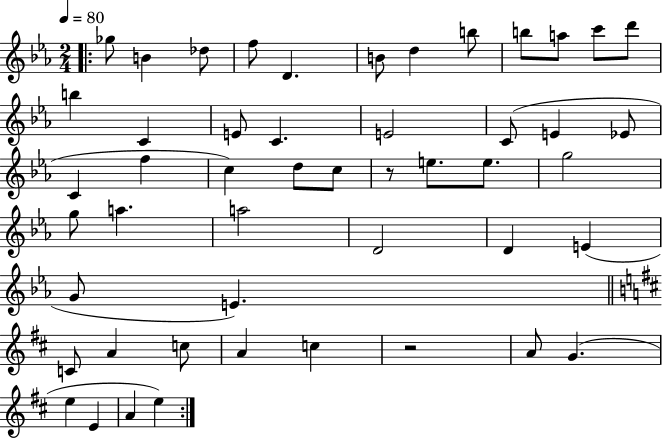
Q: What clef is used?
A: treble